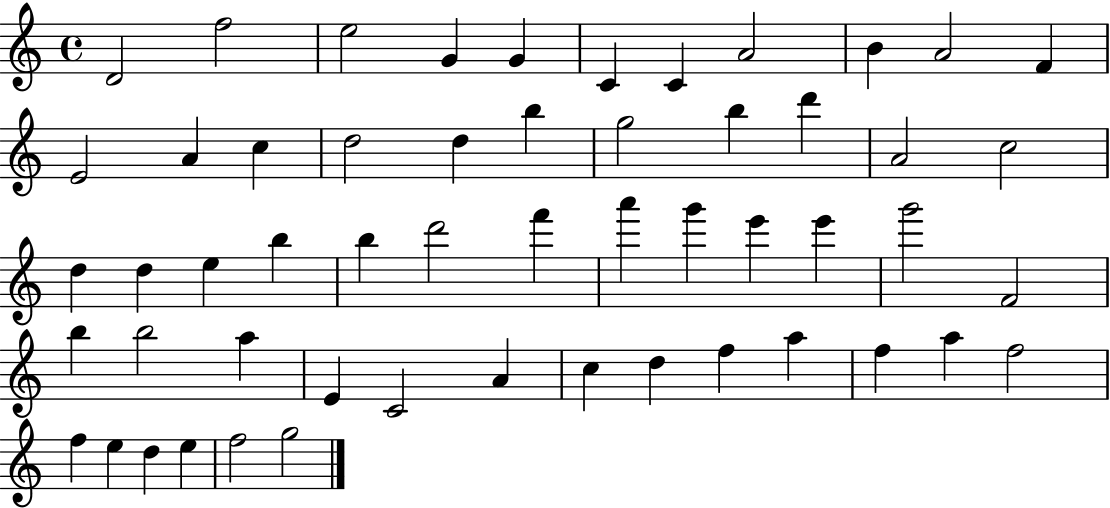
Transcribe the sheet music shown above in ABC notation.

X:1
T:
M:C
L:1/8
K:C
D4 f4 | e4 G2 G2 | C2 C2 A4 | B2 A4 F2 |
E4 A2 c2 | d4 d2 b2 | g4 b2 d'2 | A4 c4 |
d2 d2 e2 b2 | b2 d'4 f'2 | a'2 g'2 e'2 e'2 | g'4 F4 |
b2 b4 a2 | E2 C4 A2 | c2 d2 f2 a2 | f2 a2 f4 |
f2 e2 d2 e2 | f4 g4 |]